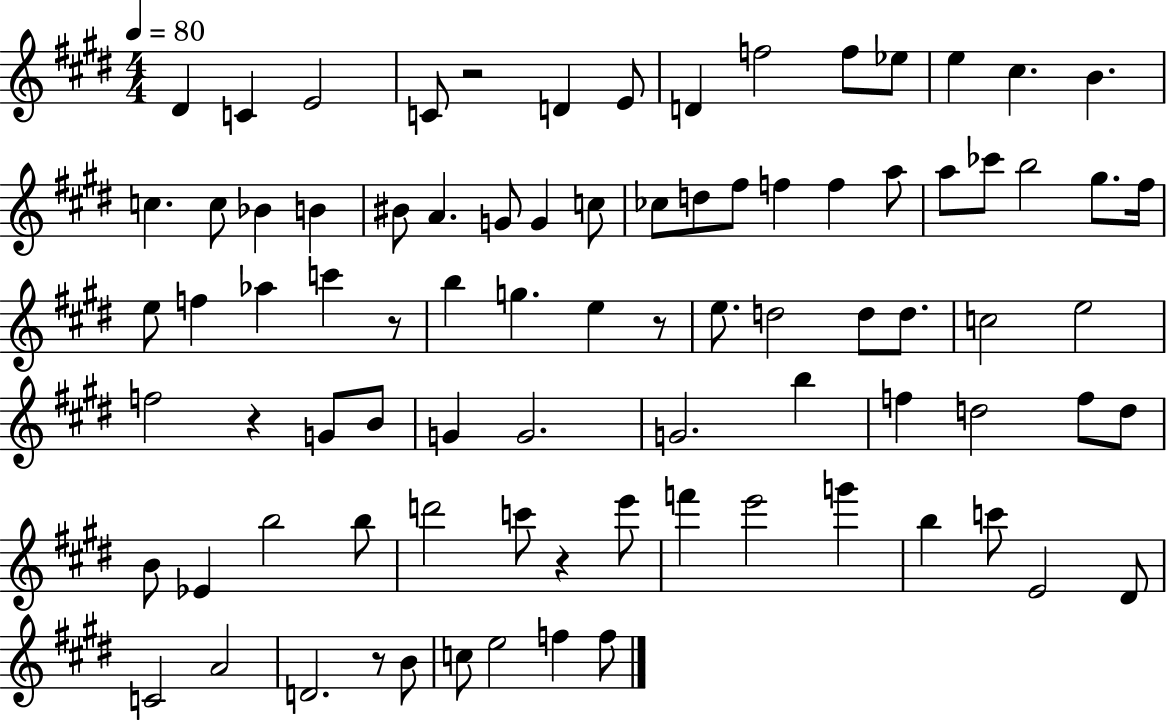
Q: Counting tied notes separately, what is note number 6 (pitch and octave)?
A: E4